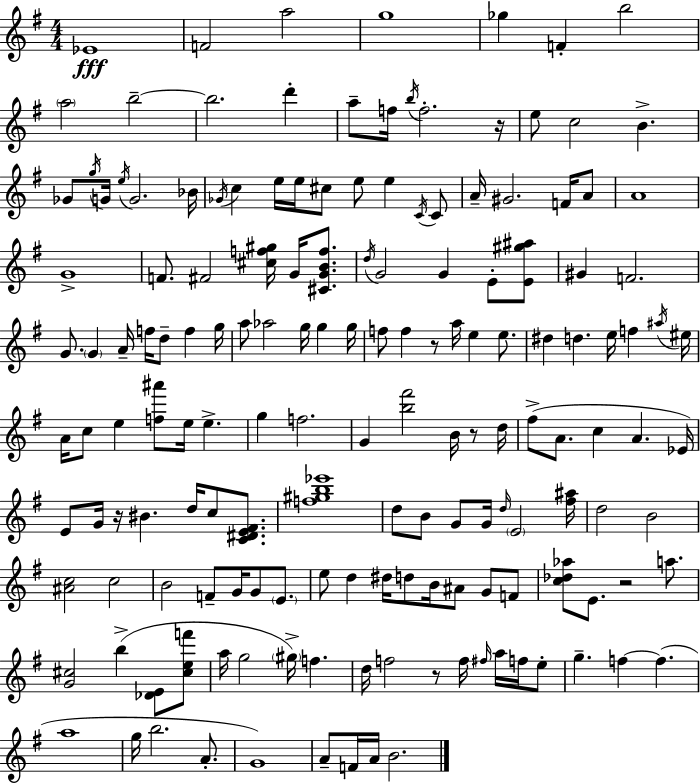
{
  \clef treble
  \numericTimeSignature
  \time 4/4
  \key e \minor
  ees'1\fff | f'2 a''2 | g''1 | ges''4 f'4-. b''2 | \break \parenthesize a''2 b''2--~ | b''2. d'''4-. | a''8-- f''16 \acciaccatura { b''16 } f''2.-. r16 | e''8 c''2 b'4.-> | \break ges'8 \acciaccatura { g''16 } g'16 \acciaccatura { e''16 } g'2. bes'16 | \acciaccatura { ges'16 } c''4 e''16 e''16 cis''8 e''8 e''4 \acciaccatura { c'16 } c'8 | a'16-- gis'2. f'16 a'8 | a'1 | \break g'1-> | f'8. fis'2 <cis'' f'' gis''>16 g'16 <cis' g' b' f''>8. | \acciaccatura { d''16 } g'2 g'4 e'8-. <e' gis'' ais''>8 | gis'4 f'2. | \break g'8. \parenthesize g'4 a'16-- f''16 d''8-- f''4 g''16 | a''8 aes''2 g''16 g''4 g''16 | f''8 f''4 r8 a''16 e''4 e''8. | dis''4 d''4. e''16 f''4 \acciaccatura { ais''16 } eis''16 | \break a'16 c''8 e''4 <f'' ais'''>8 e''16 e''4.-> | g''4 f''2. | g'4 <b'' fis'''>2 b'16 r8 d''16 | fis''8->( a'8. c''4 a'4. ees'16) | \break e'8 g'16 r16 bis'4. d''16 c''8 <c' dis' e' fis'>8. | <f'' gis'' b'' ees'''>1 | d''8 b'8 g'8 g'16 \grace { d''16 } \parenthesize e'2 <fis'' ais''>16 | d''2 b'2 | \break <ais' c''>2 c''2 | b'2 f'8-- g'16 g'8 \parenthesize e'8. | e''8 d''4 dis''16 d''8 b'16 ais'8 g'8 f'8 | <c'' des'' aes''>8 e'8. r2 a''8. | \break <g' cis''>2 b''4->( <des' e'>8 <cis'' e'' f'''>8 | a''16 g''2 \parenthesize gis''16->) f''4. | d''16 f''2 r8 f''16 \grace { fis''16 } a''16 f''16 e''8-. | g''4.-- f''4~ f''4.( | \break a''1 | g''16 b''2. a'8.-. | g'1) | a'8-- f'16 a'16 b'2. | \break \bar "|."
}